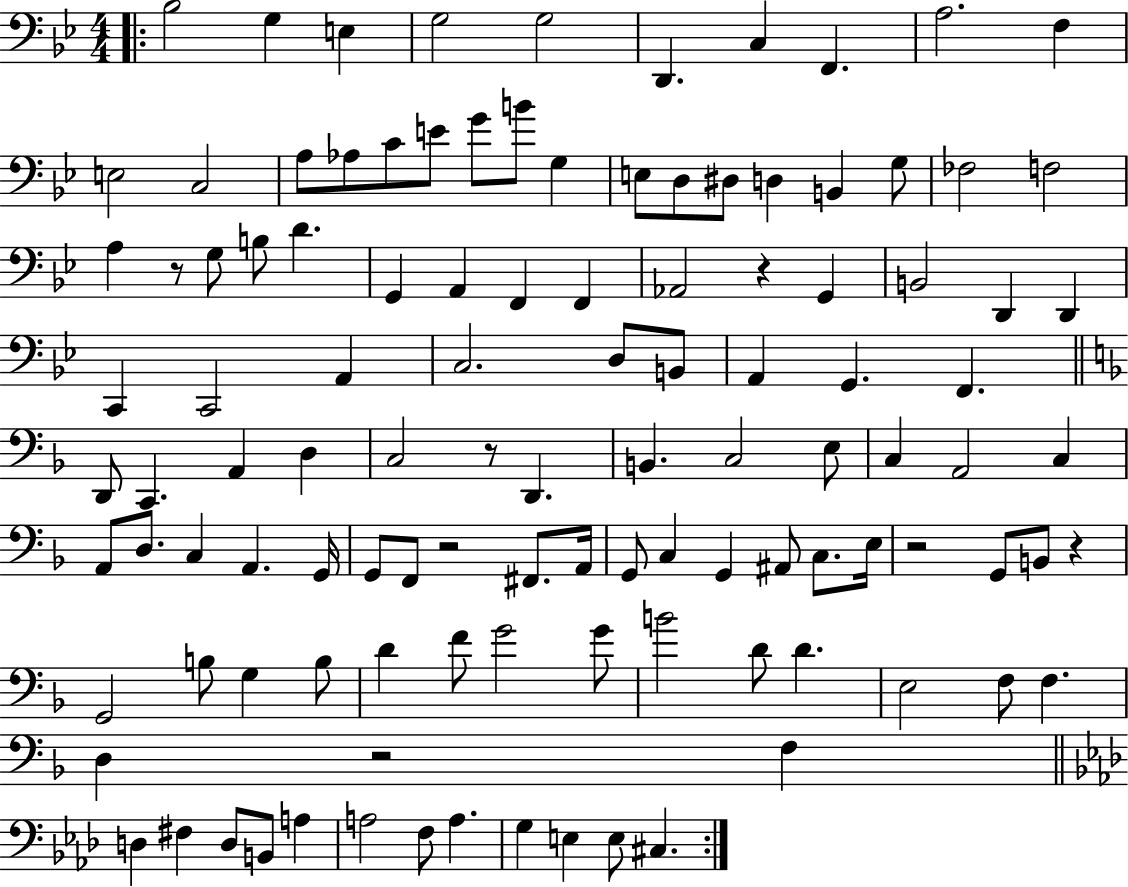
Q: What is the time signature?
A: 4/4